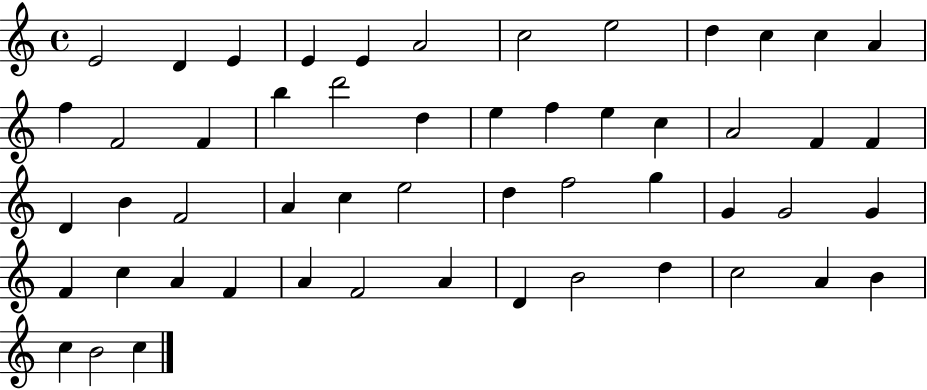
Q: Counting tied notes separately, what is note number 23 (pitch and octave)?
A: A4